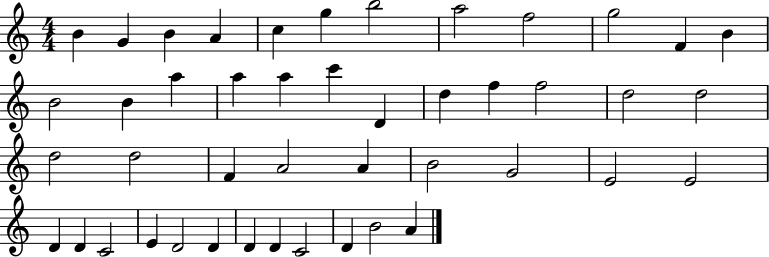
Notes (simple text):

B4/q G4/q B4/q A4/q C5/q G5/q B5/h A5/h F5/h G5/h F4/q B4/q B4/h B4/q A5/q A5/q A5/q C6/q D4/q D5/q F5/q F5/h D5/h D5/h D5/h D5/h F4/q A4/h A4/q B4/h G4/h E4/h E4/h D4/q D4/q C4/h E4/q D4/h D4/q D4/q D4/q C4/h D4/q B4/h A4/q